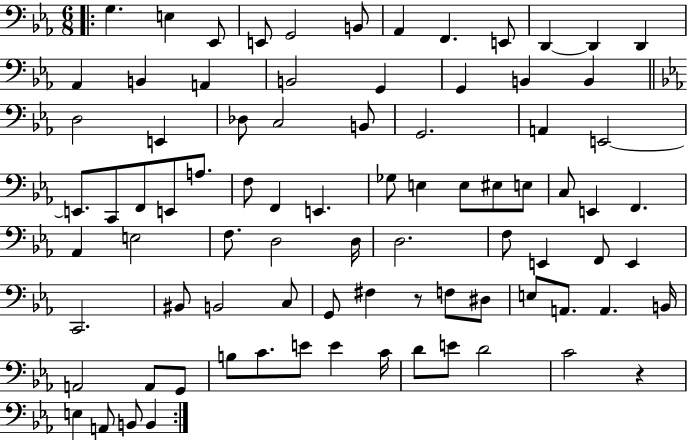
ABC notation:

X:1
T:
M:6/8
L:1/8
K:Eb clef=bass
|: G,3 =E,2 _E,, | =E,, G,,4 =B,, | A,,2 F,,3 =E,, | D,,2- D,,2 D,,2 |
A,,2 =B,,2 =A,,2 | =B,,4 G,,2 | G,,2 =B,,2 =B,,2 ||
K:Cm clef=bass
D,4 =E,,2 | _D, C,4 =B,, | G,,6 | =A,,2 =E,,4- |
=E,,3/2 C,, F,, =E,, =A,3/2 | F, F,,2 =E,,3 | _G, =E,2 =E, ^E, =E, | C, =E,,2 F,,3 |
A,,2 =E,4 | F,3/2 D,4 D,/2 | D,6 | F, =E,,2 F,, =E,,2 |
C,,6 | ^B,, =B,,4 C, | G,, ^F,2 z =F, ^D, | =E, =A,,3/2 =A,,3 =B,,/2 |
=A,,4 =A,, G,, | =B, C3/2 =E =E2 C/2 | D =E D4 | C4 z2 |
=E,2 =A,, =B,, =B,,2 :|